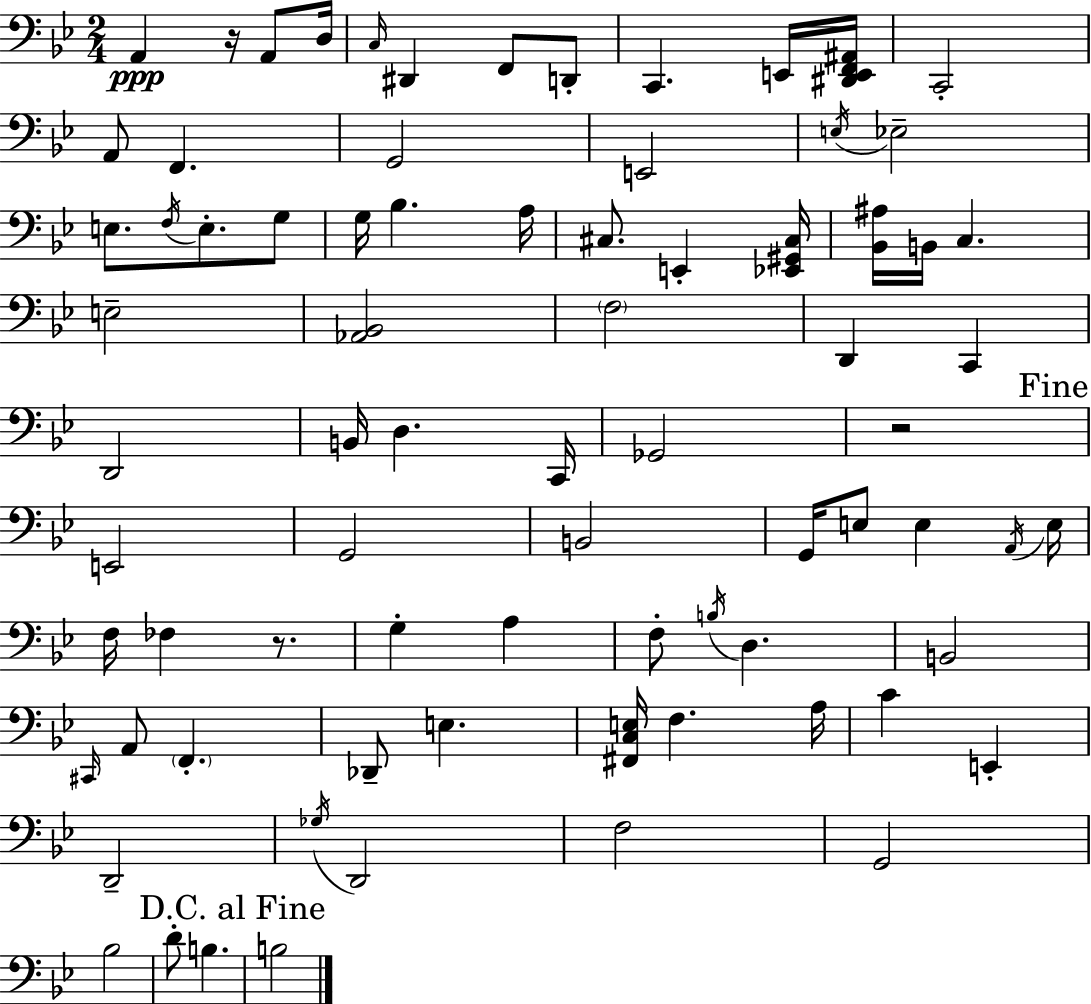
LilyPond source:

{
  \clef bass
  \numericTimeSignature
  \time 2/4
  \key bes \major
  a,4\ppp r16 a,8 d16 | \grace { c16 } dis,4 f,8 d,8-. | c,4. e,16 <dis, e, f, ais,>16 | c,2-. | \break a,8 f,4. | g,2 | e,2 | \acciaccatura { e16 } ees2-- | \break e8. \acciaccatura { f16 } e8.-. g8 | g16 bes4. a16 | cis8. e,4-. <ees, gis, cis>16 | <bes, ais>16 b,16 c4. | \break e2-- | <aes, bes,>2 | \parenthesize f2 | d,4 c,4 | \break d,2 | b,16 d4. c,16 | ges,2 | r2 | \break \once \override Score.RehearsalMark.break-visibility = #begin-of-line-invisible \once \override Score.RehearsalMark.self-alignment-X = #RIGHT \mark "Fine" e,2 | g,2 | b,2 | g,16 e8 e4 \acciaccatura { a,16 } e16 | \break f16 fes4 r8. | g4-. a4 | f8-. \acciaccatura { b16 } d4. | b,2 | \break \grace { cis,16 } a,8 \parenthesize f,4.-. | des,8-- e4. | <fis, c e>16 f4. a16 | c'4 e,4-. | \break d,2-- | \acciaccatura { ges16 } d,2 | f2 | g,2 | \break bes2 | d'8-. b4. | b2 | \once \override Score.RehearsalMark.break-visibility = #begin-of-line-invisible \once \override Score.RehearsalMark.self-alignment-X = #RIGHT \mark "D.C. al Fine" \bar "|."
}